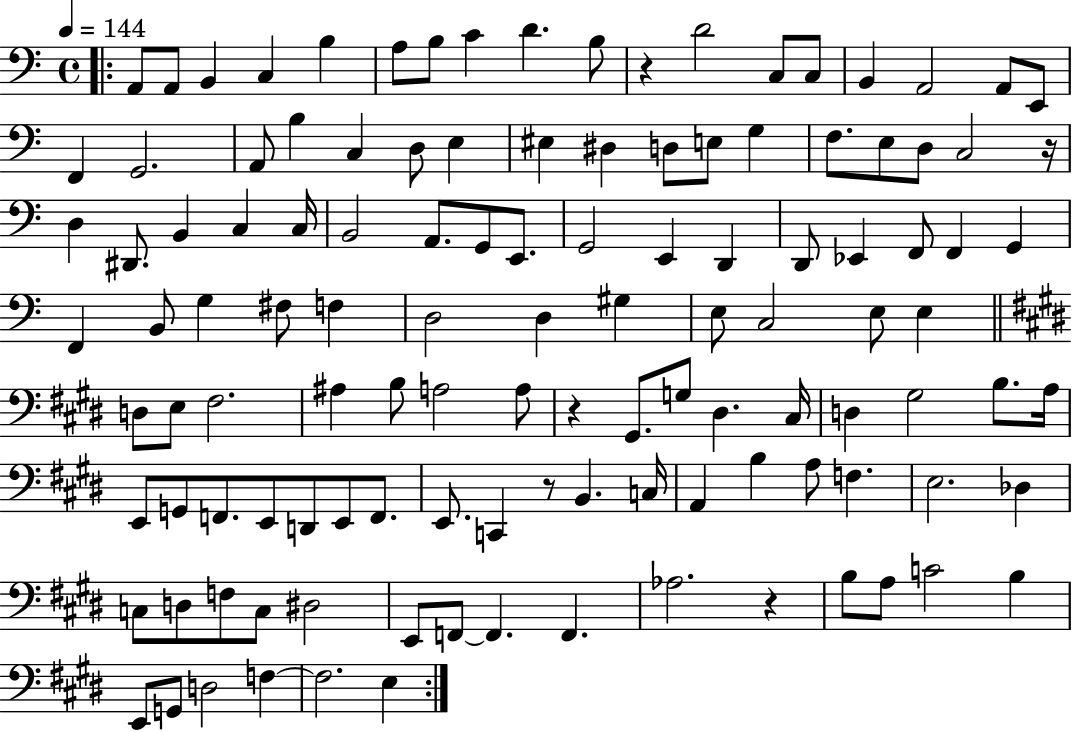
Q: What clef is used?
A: bass